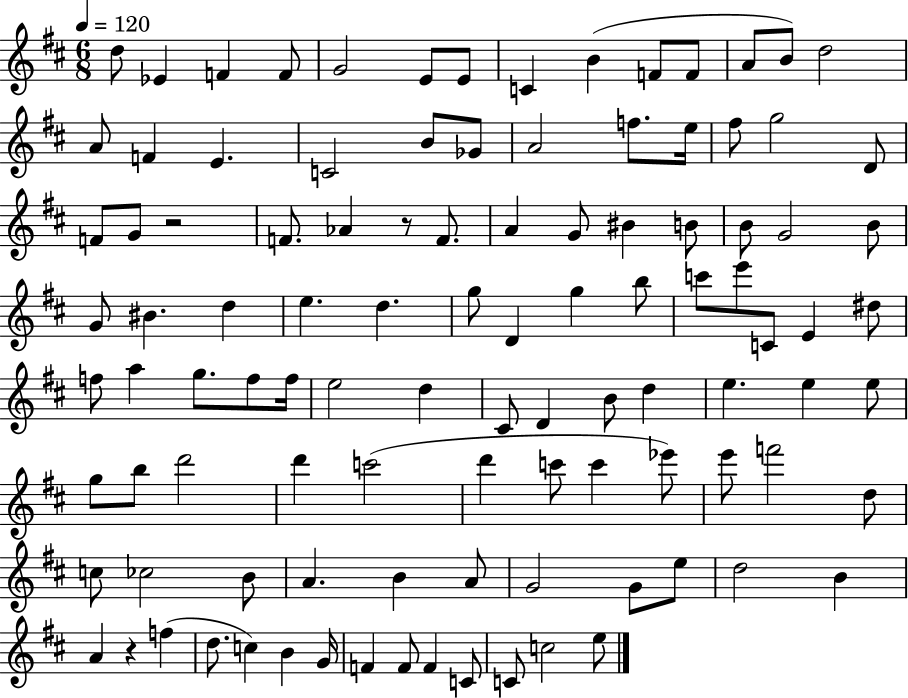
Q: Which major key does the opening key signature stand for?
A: D major